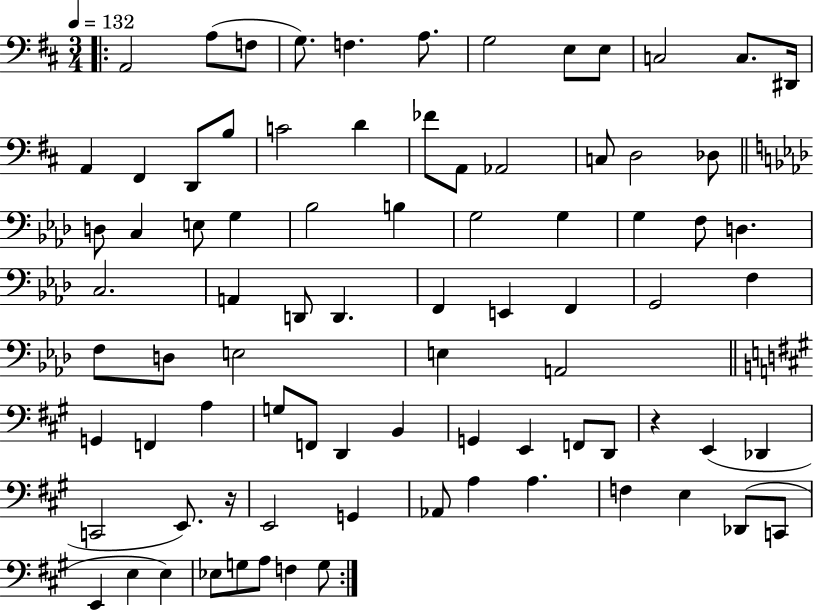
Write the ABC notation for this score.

X:1
T:
M:3/4
L:1/8
Q:1/4=132
K:D clef=bass
|: A,,4 (A, =F, | G,3/2) =F,3 A,3/2 | G,4 E, E, | =C,4 =C,3/2 ^D,,/2 |
A,,2 F,,2 D,, B, | =C4 D2 | _F A,, _A,,4 | =C, D,4 _D, ||
K:Fm clef=bass
=D, C,2 =E, G,2 | B,4 =B,2 | G,4 G,2 | G,2 F, =D,3 |
C,6 | =A,,2 =D,, =D,,3 | F,,2 =E,,2 F,,2 | G,,4 F,2 |
F, =D, =E,4 | =E,2 =A,,4 ||
K:A clef=bass
=G,,2 =F,,2 A,2 | =G, =F,, D,,2 B,,2 | =G,,2 E,,2 =F,, D,, | z2 (E,,2 _D,,2 |
=C,,4 E,,3/2) z/2 | E,,4 =G,,2 | _A,, =A,2 =A,3 | =F,2 E,2 (_D,, =C,, |
E,,2 E,2 E,2) | _E, =G, A, =F,2 =G, :|